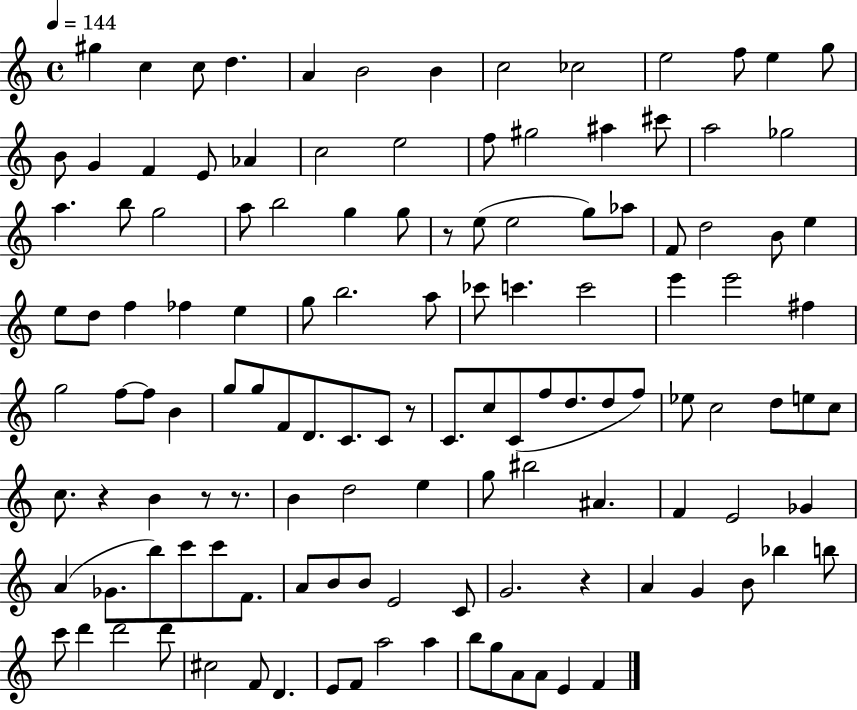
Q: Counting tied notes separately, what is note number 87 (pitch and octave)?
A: E4